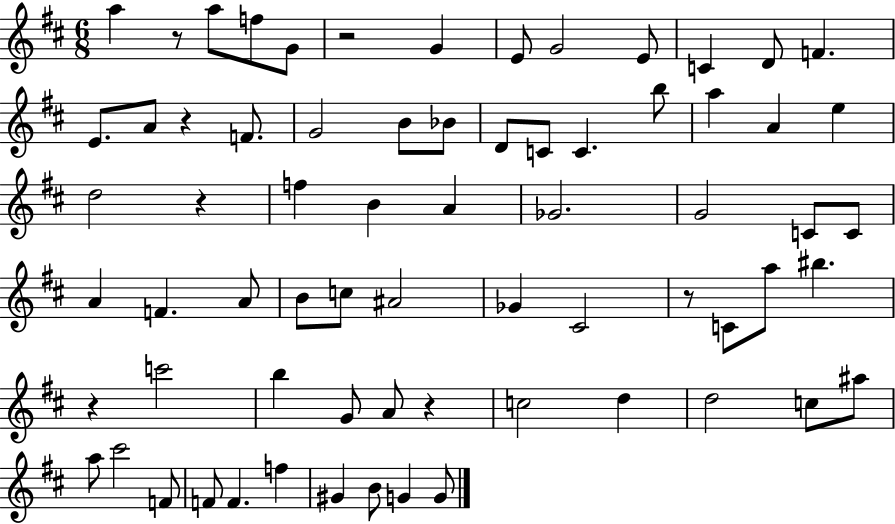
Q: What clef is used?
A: treble